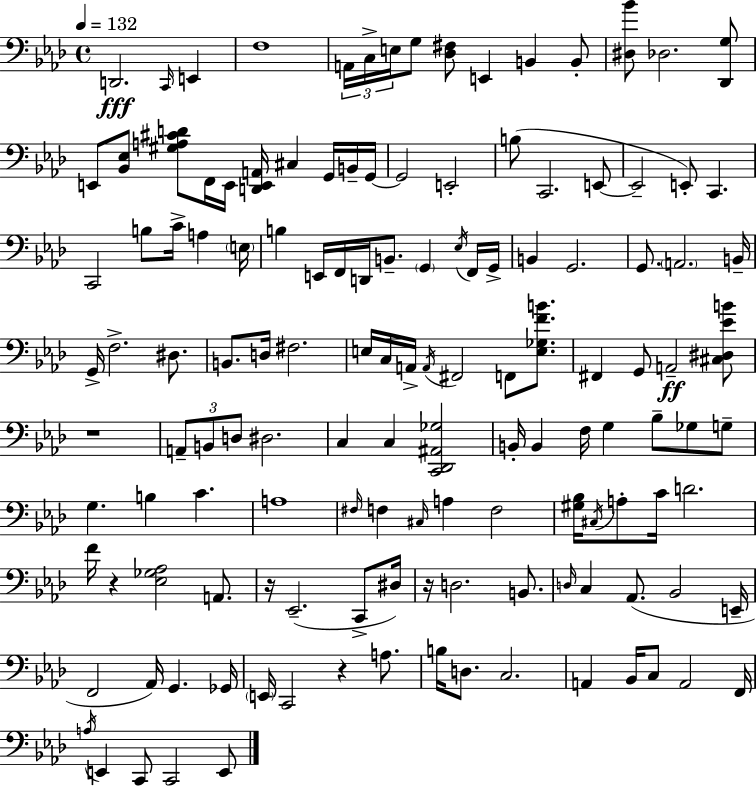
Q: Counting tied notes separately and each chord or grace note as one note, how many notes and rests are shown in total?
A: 135